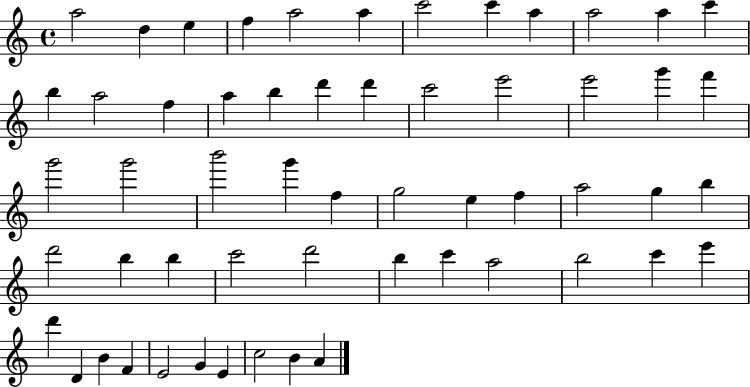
X:1
T:
M:C
L:1/8
K:C
a4 d2 e2 | f2 a4 a2 | c'4 c'2 a2 | a4 a2 c'2 |
b2 a4 f2 | a2 b2 d'2 d'2 | c'4 e'4 | e'4 g'2 f'2 |
g'4 g'4 | b'4 g'2 f2 | g4 e2 f2 | a4 g2 b2 |
d'4 b2 b2 | c'4 d'4 | b2 c'2 a4 | b4 c'2 e'2 |
d'2 D2 B2 F2 | E4 G2 E2 | c4 B2 A2 |]